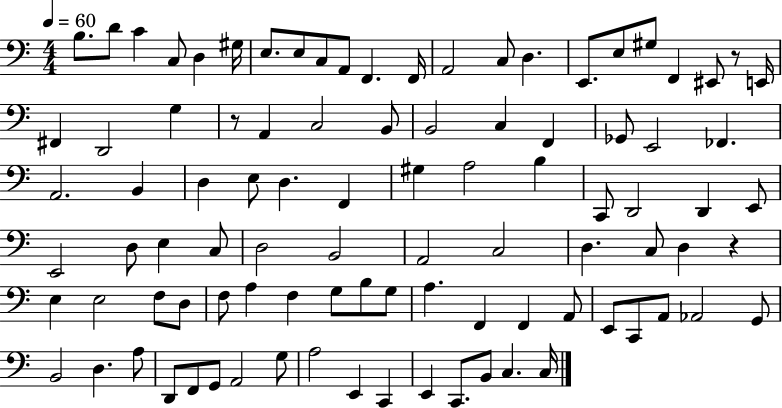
B3/e. D4/e C4/q C3/e D3/q G#3/s E3/e. E3/e C3/e A2/e F2/q. F2/s A2/h C3/e D3/q. E2/e. E3/e G#3/e F2/q E#2/e R/e E2/s F#2/q D2/h G3/q R/e A2/q C3/h B2/e B2/h C3/q F2/q Gb2/e E2/h Fb2/q. A2/h. B2/q D3/q E3/e D3/q. F2/q G#3/q A3/h B3/q C2/e D2/h D2/q E2/e E2/h D3/e E3/q C3/e D3/h B2/h A2/h C3/h D3/q. C3/e D3/q R/q E3/q E3/h F3/e D3/e F3/e A3/q F3/q G3/e B3/e G3/e A3/q. F2/q F2/q A2/e E2/e C2/e A2/e Ab2/h G2/e B2/h D3/q. A3/e D2/e F2/e G2/e A2/h G3/e A3/h E2/q C2/q E2/q C2/e. B2/e C3/q. C3/s